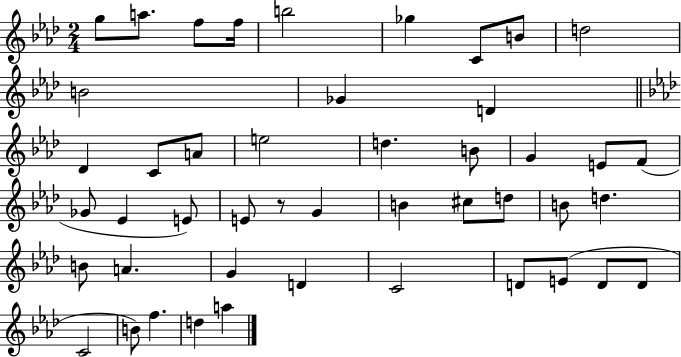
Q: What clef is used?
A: treble